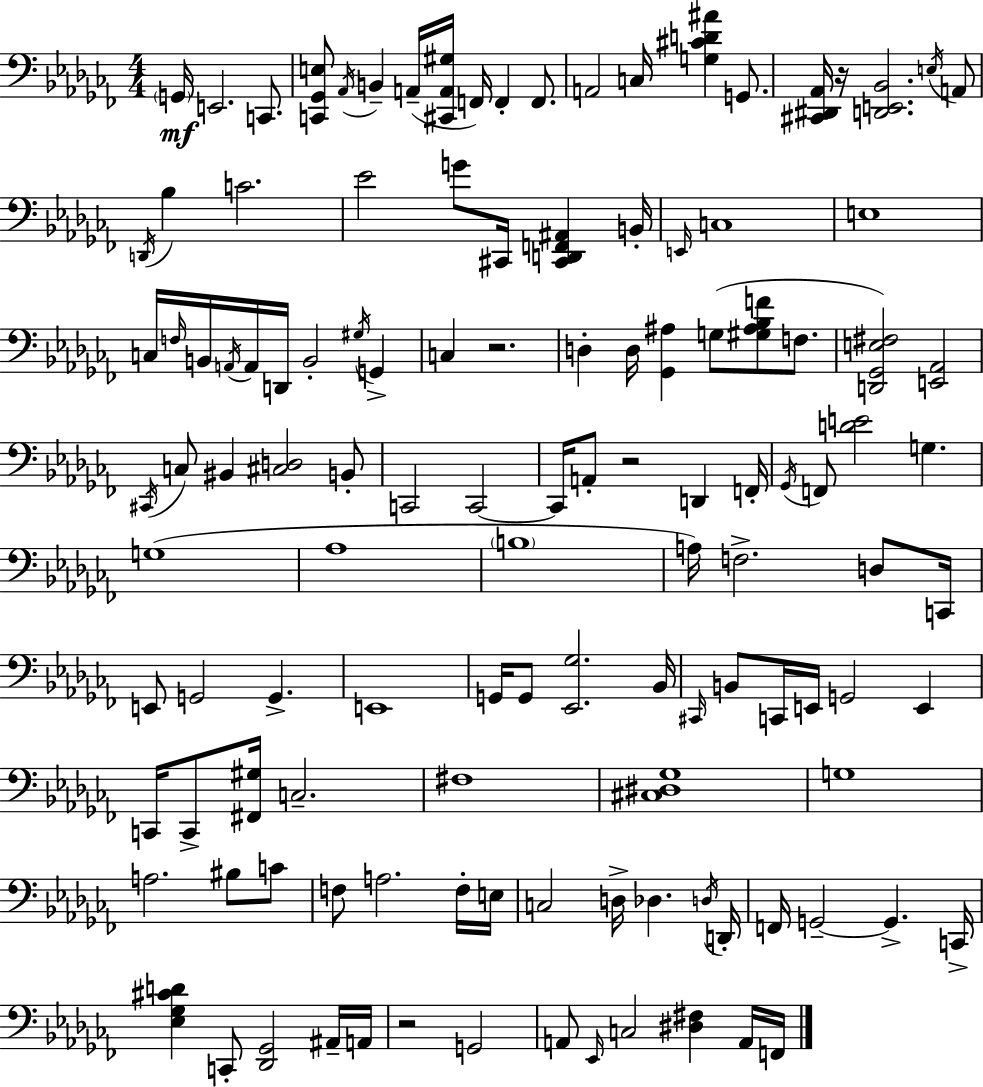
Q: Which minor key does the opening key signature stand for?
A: Ab minor